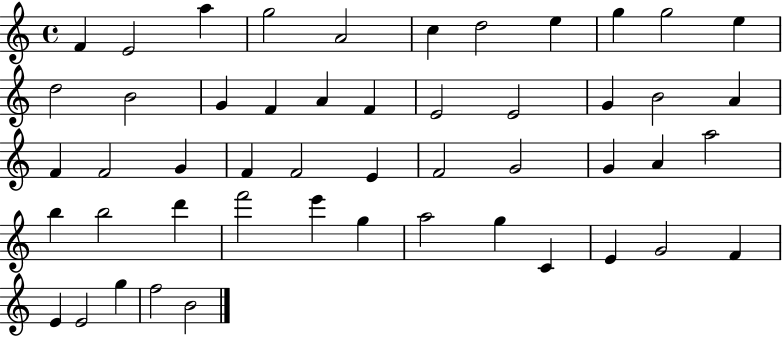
F4/q E4/h A5/q G5/h A4/h C5/q D5/h E5/q G5/q G5/h E5/q D5/h B4/h G4/q F4/q A4/q F4/q E4/h E4/h G4/q B4/h A4/q F4/q F4/h G4/q F4/q F4/h E4/q F4/h G4/h G4/q A4/q A5/h B5/q B5/h D6/q F6/h E6/q G5/q A5/h G5/q C4/q E4/q G4/h F4/q E4/q E4/h G5/q F5/h B4/h